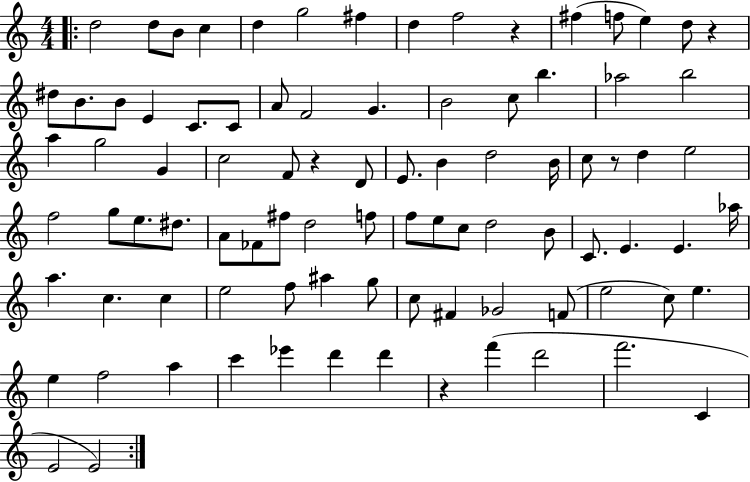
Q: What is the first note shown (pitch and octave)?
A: D5